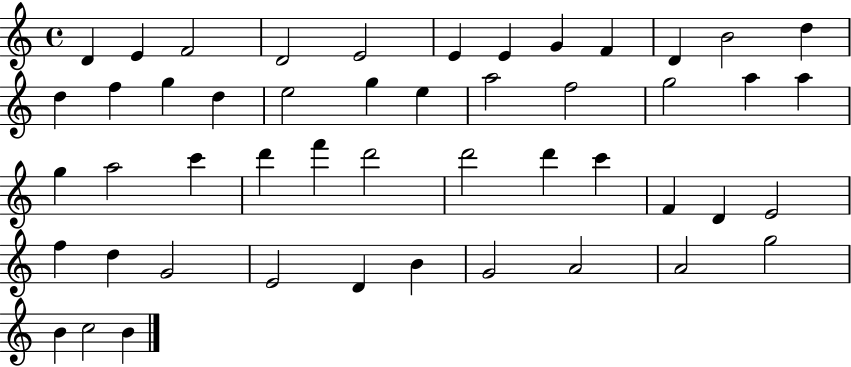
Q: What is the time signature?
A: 4/4